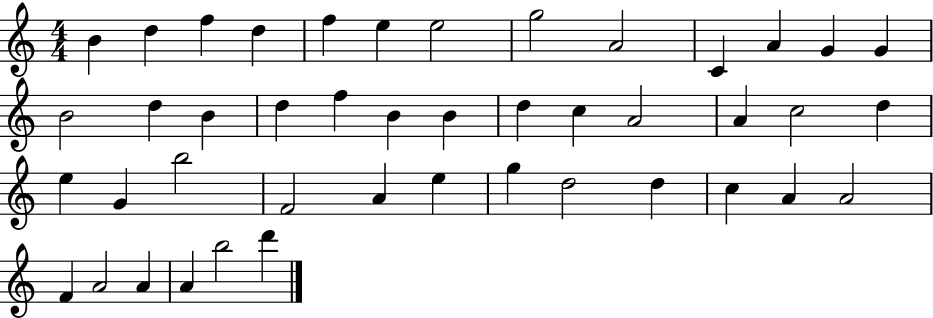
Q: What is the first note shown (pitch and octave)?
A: B4